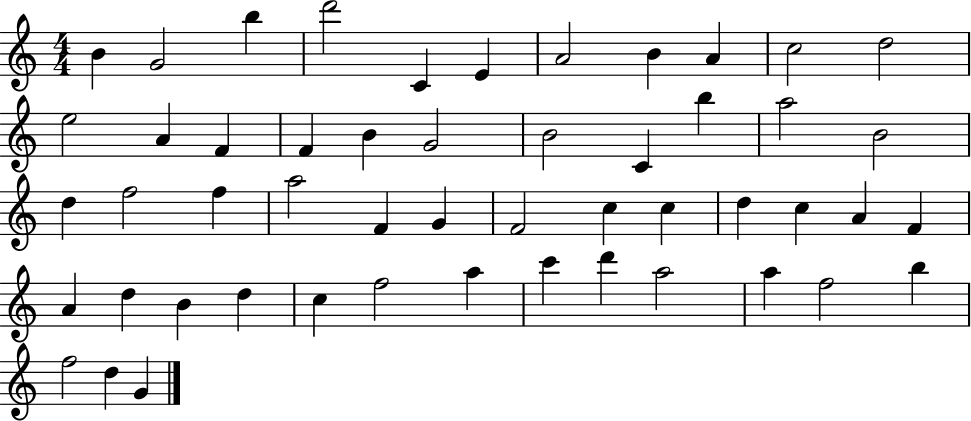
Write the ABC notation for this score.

X:1
T:
M:4/4
L:1/8
K:C
B2 G4 b2 | d'4 C2 E2 | A4 B2 A2 | c4 d4 |
e4 A2 F2 | F2 B2 G4 | B4 C2 b2 | a4 B4 |
d2 f4 f2 | a4 F2 G2 | F4 c2 c2 | d2 c2 A2 F2 |
A2 d2 B2 d2 | c2 f4 a2 | c'2 d'2 a4 | a2 f4 b2 |
f4 d2 G2 |]